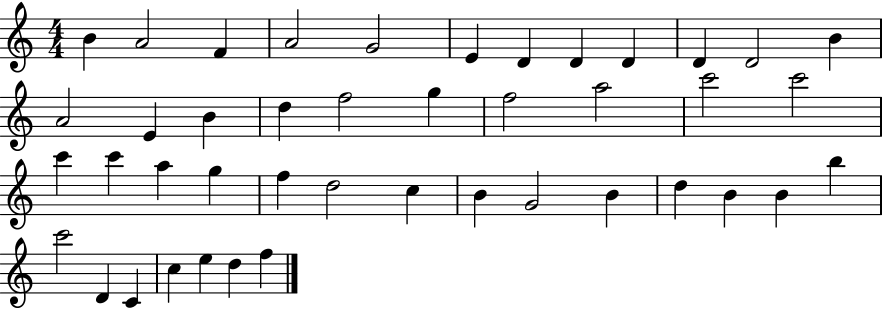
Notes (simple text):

B4/q A4/h F4/q A4/h G4/h E4/q D4/q D4/q D4/q D4/q D4/h B4/q A4/h E4/q B4/q D5/q F5/h G5/q F5/h A5/h C6/h C6/h C6/q C6/q A5/q G5/q F5/q D5/h C5/q B4/q G4/h B4/q D5/q B4/q B4/q B5/q C6/h D4/q C4/q C5/q E5/q D5/q F5/q